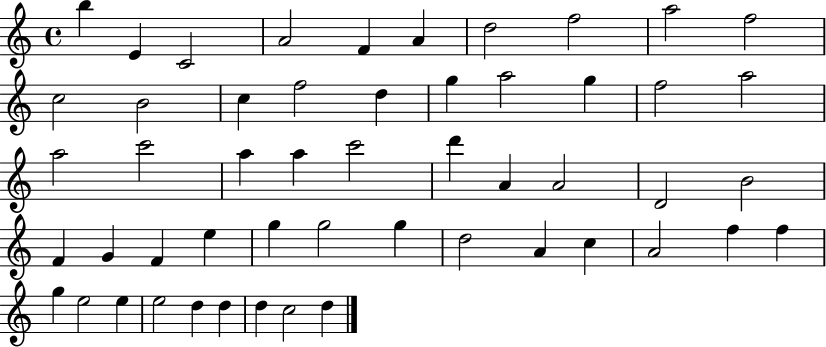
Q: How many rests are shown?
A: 0